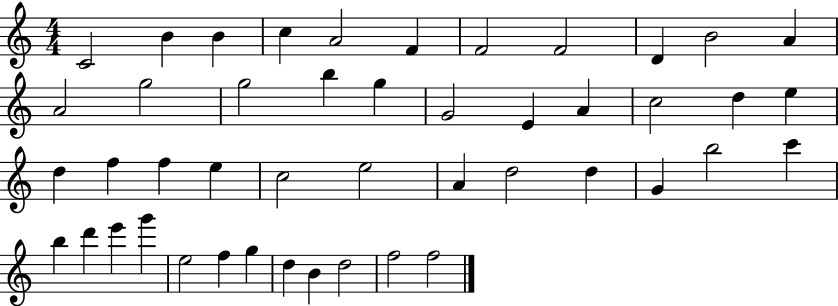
X:1
T:
M:4/4
L:1/8
K:C
C4 B2 B2 | c2 A4 F2 | F4 F4 | D2 B4 A2 |
A4 g4 | g4 b2 g2 | G4 E2 A2 | c4 d2 e2 |
d2 f2 f2 e2 | c4 e4 | A2 d4 d2 | G2 b4 c'2 |
b2 d'2 e'2 g'2 | e4 f2 g2 | d2 B2 d4 | f4 f4 |]